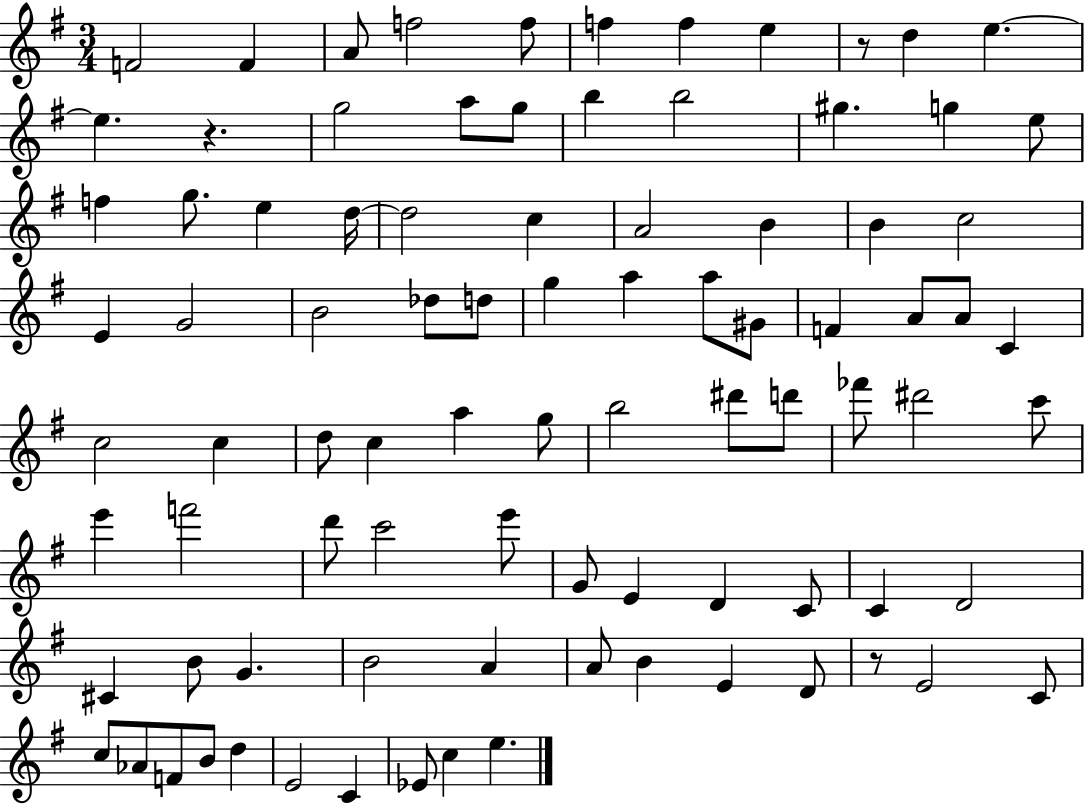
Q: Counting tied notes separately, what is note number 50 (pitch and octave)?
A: D#6